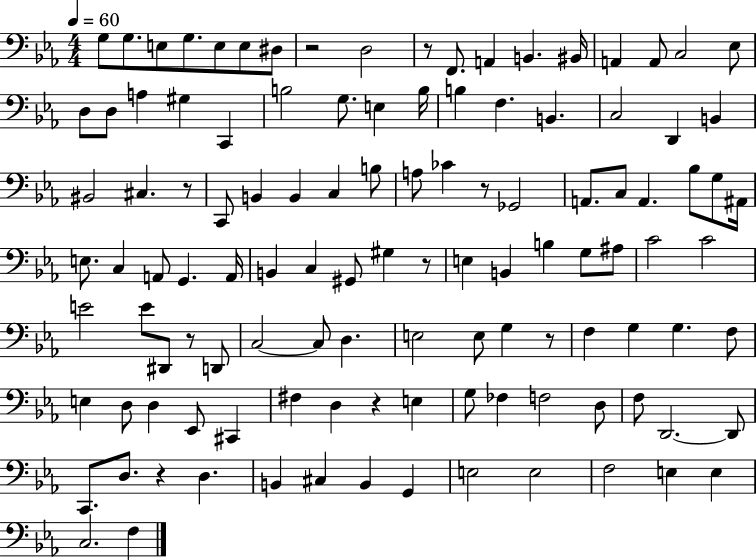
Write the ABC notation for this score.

X:1
T:
M:4/4
L:1/8
Q:1/4=60
K:Eb clef=bass
G, G,3/2 =E, G,3/2 =E, =E, ^D, | z4 D,4 | z F,,3/2 =A,,2 =B,,3 ^B,,/2 | =A,,2 =A,, C,4 E, |
D, D, =A,2 ^G,2 C,,2 | =B,4 G,3/2 =E,2 =B,/2 | =B,2 F,3 =B,,3 | C,4 D,,2 =B,,2 |
^B,,4 ^C,3 z | C,, =B,,2 =B,,2 C,2 =B, | =A, _C2 z _G,,4 | =A,,3/2 C, =A,,3 B, G, ^A,,/2 |
=E,3/2 C,2 =A,, G,,3 =A,,/2 | =B,,2 C,2 ^G,, ^G,2 z | =E,2 =B,,2 =B,2 G, ^A, | C4 C4 |
=E4 =E ^D,, z =D,, | C,4- C, D,3 | =E,4 =E, G,2 z | F,2 G,2 G,3 F, |
=E,2 D, D,2 _E,, ^C,,2 | ^F,2 D,2 z2 =E,2 | G, _F,2 =F,4 D, | F, D,,6- D,, |
C,,3/2 D,3/2 z2 D,3 | =B,,2 ^C,2 =B,,2 G,,2 | =E,4 =E,4 | F,4 =E,2 =E,2 |
C,6 F,2 |]